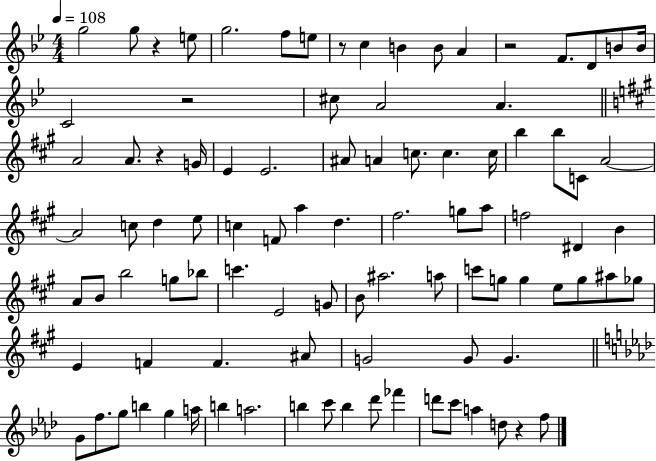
X:1
T:
M:4/4
L:1/8
Q:1/4=108
K:Bb
g4 g z2 =e | g6 f =e | z c2 =B2 =B A2 | z4 F3/2 D =B =B/2 |
C4 z4 | ^c A4 A3 ||
K:A
A4 A3/2 z2 =G/2 | E2 E6 | ^A =A2 =c3/2 =c3 =c/2 | b2 b =C A4- |
A4 =c d2 e | =c2 =F a2 d3 | f6 =g a | =f4 ^D2 B2 |
A B b4 =g _b | =c'3 E4 =G | B ^a6 =a | =c' =g =g2 e =g ^a _g |
E2 =F2 =F3 ^A | =G4 =G =G3 ||
K:Ab
G f3/2 g =b2 g2 =a/2 | =b2 =a6 | =b2 c' =b2 d' _f'2 | =d' c' =a2 =d z2 f |]